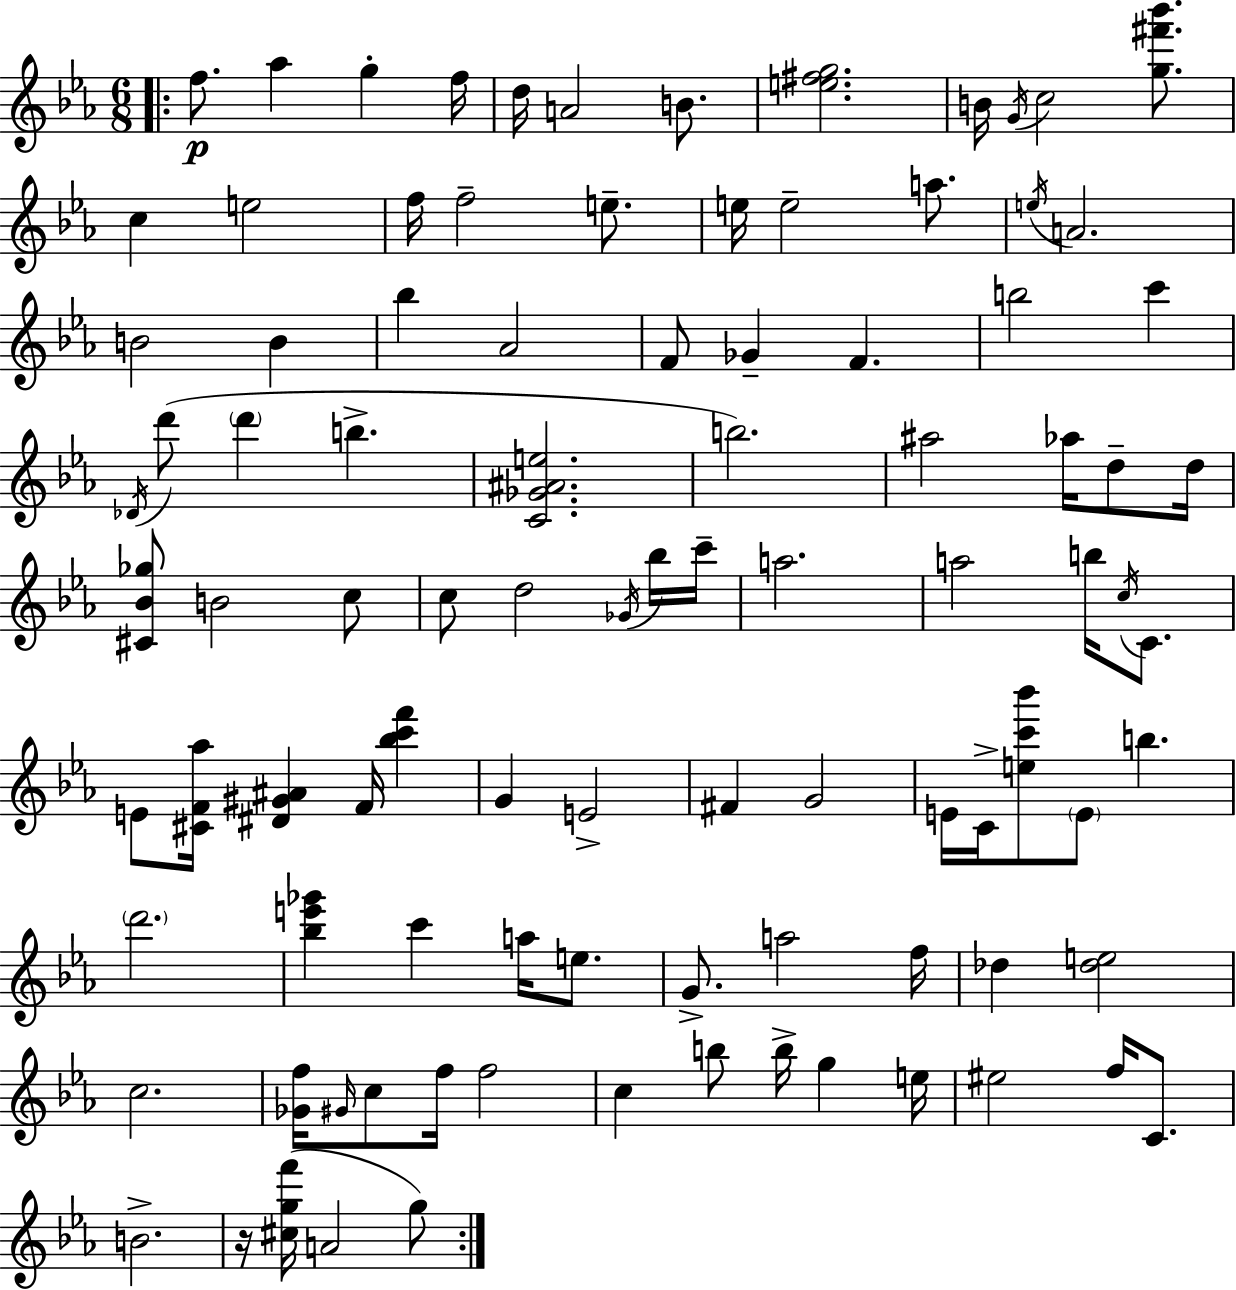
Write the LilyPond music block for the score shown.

{
  \clef treble
  \numericTimeSignature
  \time 6/8
  \key ees \major
  \repeat volta 2 { \bar ".|:" f''8.\p aes''4 g''4-. f''16 | d''16 a'2 b'8. | <e'' fis'' g''>2. | b'16 \acciaccatura { g'16 } c''2 <g'' fis''' bes'''>8. | \break c''4 e''2 | f''16 f''2-- e''8.-- | e''16 e''2-- a''8. | \acciaccatura { e''16 } a'2. | \break b'2 b'4 | bes''4 aes'2 | f'8 ges'4-- f'4. | b''2 c'''4 | \break \acciaccatura { des'16 } d'''8( \parenthesize d'''4 b''4.-> | <c' ges' ais' e''>2. | b''2.) | ais''2 aes''16 d''8-- d''16 | \break <cis' bes' ges''>8 b'2 c''8 | c''8 d''2 \acciaccatura { ges'16 } bes''16 c'''16-- | a''2. | a''2 b''16 \acciaccatura { c''16 } c'8. | \break e'8 <cis' f' aes''>16 <dis' gis' ais'>4 f'16 <bes'' c''' f'''>4 | g'4 e'2-> | fis'4 g'2 | e'16 c'16-> <e'' c''' bes'''>8 \parenthesize e'8 b''4. | \break \parenthesize d'''2. | <bes'' e''' ges'''>4 c'''4 a''16 e''8. | g'8.-> a''2 f''16 | des''4 <des'' e''>2 | \break c''2. | <ges' f''>16 \grace { gis'16 } c''8 f''16 f''2 | c''4 b''8 b''16-> g''4 e''16 | eis''2 f''16 c'8. | \break b'2.-> | r16 <cis'' g'' f'''>16( a'2 g''8) | }
}